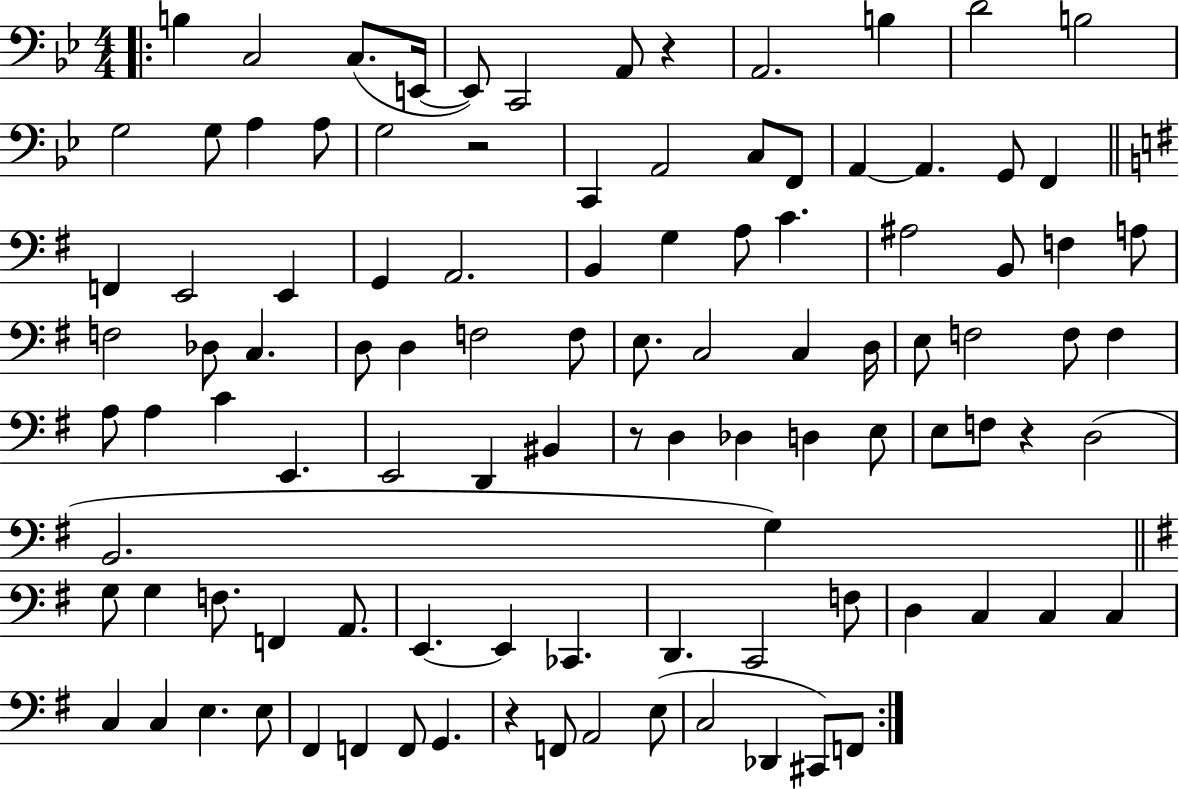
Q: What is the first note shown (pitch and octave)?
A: B3